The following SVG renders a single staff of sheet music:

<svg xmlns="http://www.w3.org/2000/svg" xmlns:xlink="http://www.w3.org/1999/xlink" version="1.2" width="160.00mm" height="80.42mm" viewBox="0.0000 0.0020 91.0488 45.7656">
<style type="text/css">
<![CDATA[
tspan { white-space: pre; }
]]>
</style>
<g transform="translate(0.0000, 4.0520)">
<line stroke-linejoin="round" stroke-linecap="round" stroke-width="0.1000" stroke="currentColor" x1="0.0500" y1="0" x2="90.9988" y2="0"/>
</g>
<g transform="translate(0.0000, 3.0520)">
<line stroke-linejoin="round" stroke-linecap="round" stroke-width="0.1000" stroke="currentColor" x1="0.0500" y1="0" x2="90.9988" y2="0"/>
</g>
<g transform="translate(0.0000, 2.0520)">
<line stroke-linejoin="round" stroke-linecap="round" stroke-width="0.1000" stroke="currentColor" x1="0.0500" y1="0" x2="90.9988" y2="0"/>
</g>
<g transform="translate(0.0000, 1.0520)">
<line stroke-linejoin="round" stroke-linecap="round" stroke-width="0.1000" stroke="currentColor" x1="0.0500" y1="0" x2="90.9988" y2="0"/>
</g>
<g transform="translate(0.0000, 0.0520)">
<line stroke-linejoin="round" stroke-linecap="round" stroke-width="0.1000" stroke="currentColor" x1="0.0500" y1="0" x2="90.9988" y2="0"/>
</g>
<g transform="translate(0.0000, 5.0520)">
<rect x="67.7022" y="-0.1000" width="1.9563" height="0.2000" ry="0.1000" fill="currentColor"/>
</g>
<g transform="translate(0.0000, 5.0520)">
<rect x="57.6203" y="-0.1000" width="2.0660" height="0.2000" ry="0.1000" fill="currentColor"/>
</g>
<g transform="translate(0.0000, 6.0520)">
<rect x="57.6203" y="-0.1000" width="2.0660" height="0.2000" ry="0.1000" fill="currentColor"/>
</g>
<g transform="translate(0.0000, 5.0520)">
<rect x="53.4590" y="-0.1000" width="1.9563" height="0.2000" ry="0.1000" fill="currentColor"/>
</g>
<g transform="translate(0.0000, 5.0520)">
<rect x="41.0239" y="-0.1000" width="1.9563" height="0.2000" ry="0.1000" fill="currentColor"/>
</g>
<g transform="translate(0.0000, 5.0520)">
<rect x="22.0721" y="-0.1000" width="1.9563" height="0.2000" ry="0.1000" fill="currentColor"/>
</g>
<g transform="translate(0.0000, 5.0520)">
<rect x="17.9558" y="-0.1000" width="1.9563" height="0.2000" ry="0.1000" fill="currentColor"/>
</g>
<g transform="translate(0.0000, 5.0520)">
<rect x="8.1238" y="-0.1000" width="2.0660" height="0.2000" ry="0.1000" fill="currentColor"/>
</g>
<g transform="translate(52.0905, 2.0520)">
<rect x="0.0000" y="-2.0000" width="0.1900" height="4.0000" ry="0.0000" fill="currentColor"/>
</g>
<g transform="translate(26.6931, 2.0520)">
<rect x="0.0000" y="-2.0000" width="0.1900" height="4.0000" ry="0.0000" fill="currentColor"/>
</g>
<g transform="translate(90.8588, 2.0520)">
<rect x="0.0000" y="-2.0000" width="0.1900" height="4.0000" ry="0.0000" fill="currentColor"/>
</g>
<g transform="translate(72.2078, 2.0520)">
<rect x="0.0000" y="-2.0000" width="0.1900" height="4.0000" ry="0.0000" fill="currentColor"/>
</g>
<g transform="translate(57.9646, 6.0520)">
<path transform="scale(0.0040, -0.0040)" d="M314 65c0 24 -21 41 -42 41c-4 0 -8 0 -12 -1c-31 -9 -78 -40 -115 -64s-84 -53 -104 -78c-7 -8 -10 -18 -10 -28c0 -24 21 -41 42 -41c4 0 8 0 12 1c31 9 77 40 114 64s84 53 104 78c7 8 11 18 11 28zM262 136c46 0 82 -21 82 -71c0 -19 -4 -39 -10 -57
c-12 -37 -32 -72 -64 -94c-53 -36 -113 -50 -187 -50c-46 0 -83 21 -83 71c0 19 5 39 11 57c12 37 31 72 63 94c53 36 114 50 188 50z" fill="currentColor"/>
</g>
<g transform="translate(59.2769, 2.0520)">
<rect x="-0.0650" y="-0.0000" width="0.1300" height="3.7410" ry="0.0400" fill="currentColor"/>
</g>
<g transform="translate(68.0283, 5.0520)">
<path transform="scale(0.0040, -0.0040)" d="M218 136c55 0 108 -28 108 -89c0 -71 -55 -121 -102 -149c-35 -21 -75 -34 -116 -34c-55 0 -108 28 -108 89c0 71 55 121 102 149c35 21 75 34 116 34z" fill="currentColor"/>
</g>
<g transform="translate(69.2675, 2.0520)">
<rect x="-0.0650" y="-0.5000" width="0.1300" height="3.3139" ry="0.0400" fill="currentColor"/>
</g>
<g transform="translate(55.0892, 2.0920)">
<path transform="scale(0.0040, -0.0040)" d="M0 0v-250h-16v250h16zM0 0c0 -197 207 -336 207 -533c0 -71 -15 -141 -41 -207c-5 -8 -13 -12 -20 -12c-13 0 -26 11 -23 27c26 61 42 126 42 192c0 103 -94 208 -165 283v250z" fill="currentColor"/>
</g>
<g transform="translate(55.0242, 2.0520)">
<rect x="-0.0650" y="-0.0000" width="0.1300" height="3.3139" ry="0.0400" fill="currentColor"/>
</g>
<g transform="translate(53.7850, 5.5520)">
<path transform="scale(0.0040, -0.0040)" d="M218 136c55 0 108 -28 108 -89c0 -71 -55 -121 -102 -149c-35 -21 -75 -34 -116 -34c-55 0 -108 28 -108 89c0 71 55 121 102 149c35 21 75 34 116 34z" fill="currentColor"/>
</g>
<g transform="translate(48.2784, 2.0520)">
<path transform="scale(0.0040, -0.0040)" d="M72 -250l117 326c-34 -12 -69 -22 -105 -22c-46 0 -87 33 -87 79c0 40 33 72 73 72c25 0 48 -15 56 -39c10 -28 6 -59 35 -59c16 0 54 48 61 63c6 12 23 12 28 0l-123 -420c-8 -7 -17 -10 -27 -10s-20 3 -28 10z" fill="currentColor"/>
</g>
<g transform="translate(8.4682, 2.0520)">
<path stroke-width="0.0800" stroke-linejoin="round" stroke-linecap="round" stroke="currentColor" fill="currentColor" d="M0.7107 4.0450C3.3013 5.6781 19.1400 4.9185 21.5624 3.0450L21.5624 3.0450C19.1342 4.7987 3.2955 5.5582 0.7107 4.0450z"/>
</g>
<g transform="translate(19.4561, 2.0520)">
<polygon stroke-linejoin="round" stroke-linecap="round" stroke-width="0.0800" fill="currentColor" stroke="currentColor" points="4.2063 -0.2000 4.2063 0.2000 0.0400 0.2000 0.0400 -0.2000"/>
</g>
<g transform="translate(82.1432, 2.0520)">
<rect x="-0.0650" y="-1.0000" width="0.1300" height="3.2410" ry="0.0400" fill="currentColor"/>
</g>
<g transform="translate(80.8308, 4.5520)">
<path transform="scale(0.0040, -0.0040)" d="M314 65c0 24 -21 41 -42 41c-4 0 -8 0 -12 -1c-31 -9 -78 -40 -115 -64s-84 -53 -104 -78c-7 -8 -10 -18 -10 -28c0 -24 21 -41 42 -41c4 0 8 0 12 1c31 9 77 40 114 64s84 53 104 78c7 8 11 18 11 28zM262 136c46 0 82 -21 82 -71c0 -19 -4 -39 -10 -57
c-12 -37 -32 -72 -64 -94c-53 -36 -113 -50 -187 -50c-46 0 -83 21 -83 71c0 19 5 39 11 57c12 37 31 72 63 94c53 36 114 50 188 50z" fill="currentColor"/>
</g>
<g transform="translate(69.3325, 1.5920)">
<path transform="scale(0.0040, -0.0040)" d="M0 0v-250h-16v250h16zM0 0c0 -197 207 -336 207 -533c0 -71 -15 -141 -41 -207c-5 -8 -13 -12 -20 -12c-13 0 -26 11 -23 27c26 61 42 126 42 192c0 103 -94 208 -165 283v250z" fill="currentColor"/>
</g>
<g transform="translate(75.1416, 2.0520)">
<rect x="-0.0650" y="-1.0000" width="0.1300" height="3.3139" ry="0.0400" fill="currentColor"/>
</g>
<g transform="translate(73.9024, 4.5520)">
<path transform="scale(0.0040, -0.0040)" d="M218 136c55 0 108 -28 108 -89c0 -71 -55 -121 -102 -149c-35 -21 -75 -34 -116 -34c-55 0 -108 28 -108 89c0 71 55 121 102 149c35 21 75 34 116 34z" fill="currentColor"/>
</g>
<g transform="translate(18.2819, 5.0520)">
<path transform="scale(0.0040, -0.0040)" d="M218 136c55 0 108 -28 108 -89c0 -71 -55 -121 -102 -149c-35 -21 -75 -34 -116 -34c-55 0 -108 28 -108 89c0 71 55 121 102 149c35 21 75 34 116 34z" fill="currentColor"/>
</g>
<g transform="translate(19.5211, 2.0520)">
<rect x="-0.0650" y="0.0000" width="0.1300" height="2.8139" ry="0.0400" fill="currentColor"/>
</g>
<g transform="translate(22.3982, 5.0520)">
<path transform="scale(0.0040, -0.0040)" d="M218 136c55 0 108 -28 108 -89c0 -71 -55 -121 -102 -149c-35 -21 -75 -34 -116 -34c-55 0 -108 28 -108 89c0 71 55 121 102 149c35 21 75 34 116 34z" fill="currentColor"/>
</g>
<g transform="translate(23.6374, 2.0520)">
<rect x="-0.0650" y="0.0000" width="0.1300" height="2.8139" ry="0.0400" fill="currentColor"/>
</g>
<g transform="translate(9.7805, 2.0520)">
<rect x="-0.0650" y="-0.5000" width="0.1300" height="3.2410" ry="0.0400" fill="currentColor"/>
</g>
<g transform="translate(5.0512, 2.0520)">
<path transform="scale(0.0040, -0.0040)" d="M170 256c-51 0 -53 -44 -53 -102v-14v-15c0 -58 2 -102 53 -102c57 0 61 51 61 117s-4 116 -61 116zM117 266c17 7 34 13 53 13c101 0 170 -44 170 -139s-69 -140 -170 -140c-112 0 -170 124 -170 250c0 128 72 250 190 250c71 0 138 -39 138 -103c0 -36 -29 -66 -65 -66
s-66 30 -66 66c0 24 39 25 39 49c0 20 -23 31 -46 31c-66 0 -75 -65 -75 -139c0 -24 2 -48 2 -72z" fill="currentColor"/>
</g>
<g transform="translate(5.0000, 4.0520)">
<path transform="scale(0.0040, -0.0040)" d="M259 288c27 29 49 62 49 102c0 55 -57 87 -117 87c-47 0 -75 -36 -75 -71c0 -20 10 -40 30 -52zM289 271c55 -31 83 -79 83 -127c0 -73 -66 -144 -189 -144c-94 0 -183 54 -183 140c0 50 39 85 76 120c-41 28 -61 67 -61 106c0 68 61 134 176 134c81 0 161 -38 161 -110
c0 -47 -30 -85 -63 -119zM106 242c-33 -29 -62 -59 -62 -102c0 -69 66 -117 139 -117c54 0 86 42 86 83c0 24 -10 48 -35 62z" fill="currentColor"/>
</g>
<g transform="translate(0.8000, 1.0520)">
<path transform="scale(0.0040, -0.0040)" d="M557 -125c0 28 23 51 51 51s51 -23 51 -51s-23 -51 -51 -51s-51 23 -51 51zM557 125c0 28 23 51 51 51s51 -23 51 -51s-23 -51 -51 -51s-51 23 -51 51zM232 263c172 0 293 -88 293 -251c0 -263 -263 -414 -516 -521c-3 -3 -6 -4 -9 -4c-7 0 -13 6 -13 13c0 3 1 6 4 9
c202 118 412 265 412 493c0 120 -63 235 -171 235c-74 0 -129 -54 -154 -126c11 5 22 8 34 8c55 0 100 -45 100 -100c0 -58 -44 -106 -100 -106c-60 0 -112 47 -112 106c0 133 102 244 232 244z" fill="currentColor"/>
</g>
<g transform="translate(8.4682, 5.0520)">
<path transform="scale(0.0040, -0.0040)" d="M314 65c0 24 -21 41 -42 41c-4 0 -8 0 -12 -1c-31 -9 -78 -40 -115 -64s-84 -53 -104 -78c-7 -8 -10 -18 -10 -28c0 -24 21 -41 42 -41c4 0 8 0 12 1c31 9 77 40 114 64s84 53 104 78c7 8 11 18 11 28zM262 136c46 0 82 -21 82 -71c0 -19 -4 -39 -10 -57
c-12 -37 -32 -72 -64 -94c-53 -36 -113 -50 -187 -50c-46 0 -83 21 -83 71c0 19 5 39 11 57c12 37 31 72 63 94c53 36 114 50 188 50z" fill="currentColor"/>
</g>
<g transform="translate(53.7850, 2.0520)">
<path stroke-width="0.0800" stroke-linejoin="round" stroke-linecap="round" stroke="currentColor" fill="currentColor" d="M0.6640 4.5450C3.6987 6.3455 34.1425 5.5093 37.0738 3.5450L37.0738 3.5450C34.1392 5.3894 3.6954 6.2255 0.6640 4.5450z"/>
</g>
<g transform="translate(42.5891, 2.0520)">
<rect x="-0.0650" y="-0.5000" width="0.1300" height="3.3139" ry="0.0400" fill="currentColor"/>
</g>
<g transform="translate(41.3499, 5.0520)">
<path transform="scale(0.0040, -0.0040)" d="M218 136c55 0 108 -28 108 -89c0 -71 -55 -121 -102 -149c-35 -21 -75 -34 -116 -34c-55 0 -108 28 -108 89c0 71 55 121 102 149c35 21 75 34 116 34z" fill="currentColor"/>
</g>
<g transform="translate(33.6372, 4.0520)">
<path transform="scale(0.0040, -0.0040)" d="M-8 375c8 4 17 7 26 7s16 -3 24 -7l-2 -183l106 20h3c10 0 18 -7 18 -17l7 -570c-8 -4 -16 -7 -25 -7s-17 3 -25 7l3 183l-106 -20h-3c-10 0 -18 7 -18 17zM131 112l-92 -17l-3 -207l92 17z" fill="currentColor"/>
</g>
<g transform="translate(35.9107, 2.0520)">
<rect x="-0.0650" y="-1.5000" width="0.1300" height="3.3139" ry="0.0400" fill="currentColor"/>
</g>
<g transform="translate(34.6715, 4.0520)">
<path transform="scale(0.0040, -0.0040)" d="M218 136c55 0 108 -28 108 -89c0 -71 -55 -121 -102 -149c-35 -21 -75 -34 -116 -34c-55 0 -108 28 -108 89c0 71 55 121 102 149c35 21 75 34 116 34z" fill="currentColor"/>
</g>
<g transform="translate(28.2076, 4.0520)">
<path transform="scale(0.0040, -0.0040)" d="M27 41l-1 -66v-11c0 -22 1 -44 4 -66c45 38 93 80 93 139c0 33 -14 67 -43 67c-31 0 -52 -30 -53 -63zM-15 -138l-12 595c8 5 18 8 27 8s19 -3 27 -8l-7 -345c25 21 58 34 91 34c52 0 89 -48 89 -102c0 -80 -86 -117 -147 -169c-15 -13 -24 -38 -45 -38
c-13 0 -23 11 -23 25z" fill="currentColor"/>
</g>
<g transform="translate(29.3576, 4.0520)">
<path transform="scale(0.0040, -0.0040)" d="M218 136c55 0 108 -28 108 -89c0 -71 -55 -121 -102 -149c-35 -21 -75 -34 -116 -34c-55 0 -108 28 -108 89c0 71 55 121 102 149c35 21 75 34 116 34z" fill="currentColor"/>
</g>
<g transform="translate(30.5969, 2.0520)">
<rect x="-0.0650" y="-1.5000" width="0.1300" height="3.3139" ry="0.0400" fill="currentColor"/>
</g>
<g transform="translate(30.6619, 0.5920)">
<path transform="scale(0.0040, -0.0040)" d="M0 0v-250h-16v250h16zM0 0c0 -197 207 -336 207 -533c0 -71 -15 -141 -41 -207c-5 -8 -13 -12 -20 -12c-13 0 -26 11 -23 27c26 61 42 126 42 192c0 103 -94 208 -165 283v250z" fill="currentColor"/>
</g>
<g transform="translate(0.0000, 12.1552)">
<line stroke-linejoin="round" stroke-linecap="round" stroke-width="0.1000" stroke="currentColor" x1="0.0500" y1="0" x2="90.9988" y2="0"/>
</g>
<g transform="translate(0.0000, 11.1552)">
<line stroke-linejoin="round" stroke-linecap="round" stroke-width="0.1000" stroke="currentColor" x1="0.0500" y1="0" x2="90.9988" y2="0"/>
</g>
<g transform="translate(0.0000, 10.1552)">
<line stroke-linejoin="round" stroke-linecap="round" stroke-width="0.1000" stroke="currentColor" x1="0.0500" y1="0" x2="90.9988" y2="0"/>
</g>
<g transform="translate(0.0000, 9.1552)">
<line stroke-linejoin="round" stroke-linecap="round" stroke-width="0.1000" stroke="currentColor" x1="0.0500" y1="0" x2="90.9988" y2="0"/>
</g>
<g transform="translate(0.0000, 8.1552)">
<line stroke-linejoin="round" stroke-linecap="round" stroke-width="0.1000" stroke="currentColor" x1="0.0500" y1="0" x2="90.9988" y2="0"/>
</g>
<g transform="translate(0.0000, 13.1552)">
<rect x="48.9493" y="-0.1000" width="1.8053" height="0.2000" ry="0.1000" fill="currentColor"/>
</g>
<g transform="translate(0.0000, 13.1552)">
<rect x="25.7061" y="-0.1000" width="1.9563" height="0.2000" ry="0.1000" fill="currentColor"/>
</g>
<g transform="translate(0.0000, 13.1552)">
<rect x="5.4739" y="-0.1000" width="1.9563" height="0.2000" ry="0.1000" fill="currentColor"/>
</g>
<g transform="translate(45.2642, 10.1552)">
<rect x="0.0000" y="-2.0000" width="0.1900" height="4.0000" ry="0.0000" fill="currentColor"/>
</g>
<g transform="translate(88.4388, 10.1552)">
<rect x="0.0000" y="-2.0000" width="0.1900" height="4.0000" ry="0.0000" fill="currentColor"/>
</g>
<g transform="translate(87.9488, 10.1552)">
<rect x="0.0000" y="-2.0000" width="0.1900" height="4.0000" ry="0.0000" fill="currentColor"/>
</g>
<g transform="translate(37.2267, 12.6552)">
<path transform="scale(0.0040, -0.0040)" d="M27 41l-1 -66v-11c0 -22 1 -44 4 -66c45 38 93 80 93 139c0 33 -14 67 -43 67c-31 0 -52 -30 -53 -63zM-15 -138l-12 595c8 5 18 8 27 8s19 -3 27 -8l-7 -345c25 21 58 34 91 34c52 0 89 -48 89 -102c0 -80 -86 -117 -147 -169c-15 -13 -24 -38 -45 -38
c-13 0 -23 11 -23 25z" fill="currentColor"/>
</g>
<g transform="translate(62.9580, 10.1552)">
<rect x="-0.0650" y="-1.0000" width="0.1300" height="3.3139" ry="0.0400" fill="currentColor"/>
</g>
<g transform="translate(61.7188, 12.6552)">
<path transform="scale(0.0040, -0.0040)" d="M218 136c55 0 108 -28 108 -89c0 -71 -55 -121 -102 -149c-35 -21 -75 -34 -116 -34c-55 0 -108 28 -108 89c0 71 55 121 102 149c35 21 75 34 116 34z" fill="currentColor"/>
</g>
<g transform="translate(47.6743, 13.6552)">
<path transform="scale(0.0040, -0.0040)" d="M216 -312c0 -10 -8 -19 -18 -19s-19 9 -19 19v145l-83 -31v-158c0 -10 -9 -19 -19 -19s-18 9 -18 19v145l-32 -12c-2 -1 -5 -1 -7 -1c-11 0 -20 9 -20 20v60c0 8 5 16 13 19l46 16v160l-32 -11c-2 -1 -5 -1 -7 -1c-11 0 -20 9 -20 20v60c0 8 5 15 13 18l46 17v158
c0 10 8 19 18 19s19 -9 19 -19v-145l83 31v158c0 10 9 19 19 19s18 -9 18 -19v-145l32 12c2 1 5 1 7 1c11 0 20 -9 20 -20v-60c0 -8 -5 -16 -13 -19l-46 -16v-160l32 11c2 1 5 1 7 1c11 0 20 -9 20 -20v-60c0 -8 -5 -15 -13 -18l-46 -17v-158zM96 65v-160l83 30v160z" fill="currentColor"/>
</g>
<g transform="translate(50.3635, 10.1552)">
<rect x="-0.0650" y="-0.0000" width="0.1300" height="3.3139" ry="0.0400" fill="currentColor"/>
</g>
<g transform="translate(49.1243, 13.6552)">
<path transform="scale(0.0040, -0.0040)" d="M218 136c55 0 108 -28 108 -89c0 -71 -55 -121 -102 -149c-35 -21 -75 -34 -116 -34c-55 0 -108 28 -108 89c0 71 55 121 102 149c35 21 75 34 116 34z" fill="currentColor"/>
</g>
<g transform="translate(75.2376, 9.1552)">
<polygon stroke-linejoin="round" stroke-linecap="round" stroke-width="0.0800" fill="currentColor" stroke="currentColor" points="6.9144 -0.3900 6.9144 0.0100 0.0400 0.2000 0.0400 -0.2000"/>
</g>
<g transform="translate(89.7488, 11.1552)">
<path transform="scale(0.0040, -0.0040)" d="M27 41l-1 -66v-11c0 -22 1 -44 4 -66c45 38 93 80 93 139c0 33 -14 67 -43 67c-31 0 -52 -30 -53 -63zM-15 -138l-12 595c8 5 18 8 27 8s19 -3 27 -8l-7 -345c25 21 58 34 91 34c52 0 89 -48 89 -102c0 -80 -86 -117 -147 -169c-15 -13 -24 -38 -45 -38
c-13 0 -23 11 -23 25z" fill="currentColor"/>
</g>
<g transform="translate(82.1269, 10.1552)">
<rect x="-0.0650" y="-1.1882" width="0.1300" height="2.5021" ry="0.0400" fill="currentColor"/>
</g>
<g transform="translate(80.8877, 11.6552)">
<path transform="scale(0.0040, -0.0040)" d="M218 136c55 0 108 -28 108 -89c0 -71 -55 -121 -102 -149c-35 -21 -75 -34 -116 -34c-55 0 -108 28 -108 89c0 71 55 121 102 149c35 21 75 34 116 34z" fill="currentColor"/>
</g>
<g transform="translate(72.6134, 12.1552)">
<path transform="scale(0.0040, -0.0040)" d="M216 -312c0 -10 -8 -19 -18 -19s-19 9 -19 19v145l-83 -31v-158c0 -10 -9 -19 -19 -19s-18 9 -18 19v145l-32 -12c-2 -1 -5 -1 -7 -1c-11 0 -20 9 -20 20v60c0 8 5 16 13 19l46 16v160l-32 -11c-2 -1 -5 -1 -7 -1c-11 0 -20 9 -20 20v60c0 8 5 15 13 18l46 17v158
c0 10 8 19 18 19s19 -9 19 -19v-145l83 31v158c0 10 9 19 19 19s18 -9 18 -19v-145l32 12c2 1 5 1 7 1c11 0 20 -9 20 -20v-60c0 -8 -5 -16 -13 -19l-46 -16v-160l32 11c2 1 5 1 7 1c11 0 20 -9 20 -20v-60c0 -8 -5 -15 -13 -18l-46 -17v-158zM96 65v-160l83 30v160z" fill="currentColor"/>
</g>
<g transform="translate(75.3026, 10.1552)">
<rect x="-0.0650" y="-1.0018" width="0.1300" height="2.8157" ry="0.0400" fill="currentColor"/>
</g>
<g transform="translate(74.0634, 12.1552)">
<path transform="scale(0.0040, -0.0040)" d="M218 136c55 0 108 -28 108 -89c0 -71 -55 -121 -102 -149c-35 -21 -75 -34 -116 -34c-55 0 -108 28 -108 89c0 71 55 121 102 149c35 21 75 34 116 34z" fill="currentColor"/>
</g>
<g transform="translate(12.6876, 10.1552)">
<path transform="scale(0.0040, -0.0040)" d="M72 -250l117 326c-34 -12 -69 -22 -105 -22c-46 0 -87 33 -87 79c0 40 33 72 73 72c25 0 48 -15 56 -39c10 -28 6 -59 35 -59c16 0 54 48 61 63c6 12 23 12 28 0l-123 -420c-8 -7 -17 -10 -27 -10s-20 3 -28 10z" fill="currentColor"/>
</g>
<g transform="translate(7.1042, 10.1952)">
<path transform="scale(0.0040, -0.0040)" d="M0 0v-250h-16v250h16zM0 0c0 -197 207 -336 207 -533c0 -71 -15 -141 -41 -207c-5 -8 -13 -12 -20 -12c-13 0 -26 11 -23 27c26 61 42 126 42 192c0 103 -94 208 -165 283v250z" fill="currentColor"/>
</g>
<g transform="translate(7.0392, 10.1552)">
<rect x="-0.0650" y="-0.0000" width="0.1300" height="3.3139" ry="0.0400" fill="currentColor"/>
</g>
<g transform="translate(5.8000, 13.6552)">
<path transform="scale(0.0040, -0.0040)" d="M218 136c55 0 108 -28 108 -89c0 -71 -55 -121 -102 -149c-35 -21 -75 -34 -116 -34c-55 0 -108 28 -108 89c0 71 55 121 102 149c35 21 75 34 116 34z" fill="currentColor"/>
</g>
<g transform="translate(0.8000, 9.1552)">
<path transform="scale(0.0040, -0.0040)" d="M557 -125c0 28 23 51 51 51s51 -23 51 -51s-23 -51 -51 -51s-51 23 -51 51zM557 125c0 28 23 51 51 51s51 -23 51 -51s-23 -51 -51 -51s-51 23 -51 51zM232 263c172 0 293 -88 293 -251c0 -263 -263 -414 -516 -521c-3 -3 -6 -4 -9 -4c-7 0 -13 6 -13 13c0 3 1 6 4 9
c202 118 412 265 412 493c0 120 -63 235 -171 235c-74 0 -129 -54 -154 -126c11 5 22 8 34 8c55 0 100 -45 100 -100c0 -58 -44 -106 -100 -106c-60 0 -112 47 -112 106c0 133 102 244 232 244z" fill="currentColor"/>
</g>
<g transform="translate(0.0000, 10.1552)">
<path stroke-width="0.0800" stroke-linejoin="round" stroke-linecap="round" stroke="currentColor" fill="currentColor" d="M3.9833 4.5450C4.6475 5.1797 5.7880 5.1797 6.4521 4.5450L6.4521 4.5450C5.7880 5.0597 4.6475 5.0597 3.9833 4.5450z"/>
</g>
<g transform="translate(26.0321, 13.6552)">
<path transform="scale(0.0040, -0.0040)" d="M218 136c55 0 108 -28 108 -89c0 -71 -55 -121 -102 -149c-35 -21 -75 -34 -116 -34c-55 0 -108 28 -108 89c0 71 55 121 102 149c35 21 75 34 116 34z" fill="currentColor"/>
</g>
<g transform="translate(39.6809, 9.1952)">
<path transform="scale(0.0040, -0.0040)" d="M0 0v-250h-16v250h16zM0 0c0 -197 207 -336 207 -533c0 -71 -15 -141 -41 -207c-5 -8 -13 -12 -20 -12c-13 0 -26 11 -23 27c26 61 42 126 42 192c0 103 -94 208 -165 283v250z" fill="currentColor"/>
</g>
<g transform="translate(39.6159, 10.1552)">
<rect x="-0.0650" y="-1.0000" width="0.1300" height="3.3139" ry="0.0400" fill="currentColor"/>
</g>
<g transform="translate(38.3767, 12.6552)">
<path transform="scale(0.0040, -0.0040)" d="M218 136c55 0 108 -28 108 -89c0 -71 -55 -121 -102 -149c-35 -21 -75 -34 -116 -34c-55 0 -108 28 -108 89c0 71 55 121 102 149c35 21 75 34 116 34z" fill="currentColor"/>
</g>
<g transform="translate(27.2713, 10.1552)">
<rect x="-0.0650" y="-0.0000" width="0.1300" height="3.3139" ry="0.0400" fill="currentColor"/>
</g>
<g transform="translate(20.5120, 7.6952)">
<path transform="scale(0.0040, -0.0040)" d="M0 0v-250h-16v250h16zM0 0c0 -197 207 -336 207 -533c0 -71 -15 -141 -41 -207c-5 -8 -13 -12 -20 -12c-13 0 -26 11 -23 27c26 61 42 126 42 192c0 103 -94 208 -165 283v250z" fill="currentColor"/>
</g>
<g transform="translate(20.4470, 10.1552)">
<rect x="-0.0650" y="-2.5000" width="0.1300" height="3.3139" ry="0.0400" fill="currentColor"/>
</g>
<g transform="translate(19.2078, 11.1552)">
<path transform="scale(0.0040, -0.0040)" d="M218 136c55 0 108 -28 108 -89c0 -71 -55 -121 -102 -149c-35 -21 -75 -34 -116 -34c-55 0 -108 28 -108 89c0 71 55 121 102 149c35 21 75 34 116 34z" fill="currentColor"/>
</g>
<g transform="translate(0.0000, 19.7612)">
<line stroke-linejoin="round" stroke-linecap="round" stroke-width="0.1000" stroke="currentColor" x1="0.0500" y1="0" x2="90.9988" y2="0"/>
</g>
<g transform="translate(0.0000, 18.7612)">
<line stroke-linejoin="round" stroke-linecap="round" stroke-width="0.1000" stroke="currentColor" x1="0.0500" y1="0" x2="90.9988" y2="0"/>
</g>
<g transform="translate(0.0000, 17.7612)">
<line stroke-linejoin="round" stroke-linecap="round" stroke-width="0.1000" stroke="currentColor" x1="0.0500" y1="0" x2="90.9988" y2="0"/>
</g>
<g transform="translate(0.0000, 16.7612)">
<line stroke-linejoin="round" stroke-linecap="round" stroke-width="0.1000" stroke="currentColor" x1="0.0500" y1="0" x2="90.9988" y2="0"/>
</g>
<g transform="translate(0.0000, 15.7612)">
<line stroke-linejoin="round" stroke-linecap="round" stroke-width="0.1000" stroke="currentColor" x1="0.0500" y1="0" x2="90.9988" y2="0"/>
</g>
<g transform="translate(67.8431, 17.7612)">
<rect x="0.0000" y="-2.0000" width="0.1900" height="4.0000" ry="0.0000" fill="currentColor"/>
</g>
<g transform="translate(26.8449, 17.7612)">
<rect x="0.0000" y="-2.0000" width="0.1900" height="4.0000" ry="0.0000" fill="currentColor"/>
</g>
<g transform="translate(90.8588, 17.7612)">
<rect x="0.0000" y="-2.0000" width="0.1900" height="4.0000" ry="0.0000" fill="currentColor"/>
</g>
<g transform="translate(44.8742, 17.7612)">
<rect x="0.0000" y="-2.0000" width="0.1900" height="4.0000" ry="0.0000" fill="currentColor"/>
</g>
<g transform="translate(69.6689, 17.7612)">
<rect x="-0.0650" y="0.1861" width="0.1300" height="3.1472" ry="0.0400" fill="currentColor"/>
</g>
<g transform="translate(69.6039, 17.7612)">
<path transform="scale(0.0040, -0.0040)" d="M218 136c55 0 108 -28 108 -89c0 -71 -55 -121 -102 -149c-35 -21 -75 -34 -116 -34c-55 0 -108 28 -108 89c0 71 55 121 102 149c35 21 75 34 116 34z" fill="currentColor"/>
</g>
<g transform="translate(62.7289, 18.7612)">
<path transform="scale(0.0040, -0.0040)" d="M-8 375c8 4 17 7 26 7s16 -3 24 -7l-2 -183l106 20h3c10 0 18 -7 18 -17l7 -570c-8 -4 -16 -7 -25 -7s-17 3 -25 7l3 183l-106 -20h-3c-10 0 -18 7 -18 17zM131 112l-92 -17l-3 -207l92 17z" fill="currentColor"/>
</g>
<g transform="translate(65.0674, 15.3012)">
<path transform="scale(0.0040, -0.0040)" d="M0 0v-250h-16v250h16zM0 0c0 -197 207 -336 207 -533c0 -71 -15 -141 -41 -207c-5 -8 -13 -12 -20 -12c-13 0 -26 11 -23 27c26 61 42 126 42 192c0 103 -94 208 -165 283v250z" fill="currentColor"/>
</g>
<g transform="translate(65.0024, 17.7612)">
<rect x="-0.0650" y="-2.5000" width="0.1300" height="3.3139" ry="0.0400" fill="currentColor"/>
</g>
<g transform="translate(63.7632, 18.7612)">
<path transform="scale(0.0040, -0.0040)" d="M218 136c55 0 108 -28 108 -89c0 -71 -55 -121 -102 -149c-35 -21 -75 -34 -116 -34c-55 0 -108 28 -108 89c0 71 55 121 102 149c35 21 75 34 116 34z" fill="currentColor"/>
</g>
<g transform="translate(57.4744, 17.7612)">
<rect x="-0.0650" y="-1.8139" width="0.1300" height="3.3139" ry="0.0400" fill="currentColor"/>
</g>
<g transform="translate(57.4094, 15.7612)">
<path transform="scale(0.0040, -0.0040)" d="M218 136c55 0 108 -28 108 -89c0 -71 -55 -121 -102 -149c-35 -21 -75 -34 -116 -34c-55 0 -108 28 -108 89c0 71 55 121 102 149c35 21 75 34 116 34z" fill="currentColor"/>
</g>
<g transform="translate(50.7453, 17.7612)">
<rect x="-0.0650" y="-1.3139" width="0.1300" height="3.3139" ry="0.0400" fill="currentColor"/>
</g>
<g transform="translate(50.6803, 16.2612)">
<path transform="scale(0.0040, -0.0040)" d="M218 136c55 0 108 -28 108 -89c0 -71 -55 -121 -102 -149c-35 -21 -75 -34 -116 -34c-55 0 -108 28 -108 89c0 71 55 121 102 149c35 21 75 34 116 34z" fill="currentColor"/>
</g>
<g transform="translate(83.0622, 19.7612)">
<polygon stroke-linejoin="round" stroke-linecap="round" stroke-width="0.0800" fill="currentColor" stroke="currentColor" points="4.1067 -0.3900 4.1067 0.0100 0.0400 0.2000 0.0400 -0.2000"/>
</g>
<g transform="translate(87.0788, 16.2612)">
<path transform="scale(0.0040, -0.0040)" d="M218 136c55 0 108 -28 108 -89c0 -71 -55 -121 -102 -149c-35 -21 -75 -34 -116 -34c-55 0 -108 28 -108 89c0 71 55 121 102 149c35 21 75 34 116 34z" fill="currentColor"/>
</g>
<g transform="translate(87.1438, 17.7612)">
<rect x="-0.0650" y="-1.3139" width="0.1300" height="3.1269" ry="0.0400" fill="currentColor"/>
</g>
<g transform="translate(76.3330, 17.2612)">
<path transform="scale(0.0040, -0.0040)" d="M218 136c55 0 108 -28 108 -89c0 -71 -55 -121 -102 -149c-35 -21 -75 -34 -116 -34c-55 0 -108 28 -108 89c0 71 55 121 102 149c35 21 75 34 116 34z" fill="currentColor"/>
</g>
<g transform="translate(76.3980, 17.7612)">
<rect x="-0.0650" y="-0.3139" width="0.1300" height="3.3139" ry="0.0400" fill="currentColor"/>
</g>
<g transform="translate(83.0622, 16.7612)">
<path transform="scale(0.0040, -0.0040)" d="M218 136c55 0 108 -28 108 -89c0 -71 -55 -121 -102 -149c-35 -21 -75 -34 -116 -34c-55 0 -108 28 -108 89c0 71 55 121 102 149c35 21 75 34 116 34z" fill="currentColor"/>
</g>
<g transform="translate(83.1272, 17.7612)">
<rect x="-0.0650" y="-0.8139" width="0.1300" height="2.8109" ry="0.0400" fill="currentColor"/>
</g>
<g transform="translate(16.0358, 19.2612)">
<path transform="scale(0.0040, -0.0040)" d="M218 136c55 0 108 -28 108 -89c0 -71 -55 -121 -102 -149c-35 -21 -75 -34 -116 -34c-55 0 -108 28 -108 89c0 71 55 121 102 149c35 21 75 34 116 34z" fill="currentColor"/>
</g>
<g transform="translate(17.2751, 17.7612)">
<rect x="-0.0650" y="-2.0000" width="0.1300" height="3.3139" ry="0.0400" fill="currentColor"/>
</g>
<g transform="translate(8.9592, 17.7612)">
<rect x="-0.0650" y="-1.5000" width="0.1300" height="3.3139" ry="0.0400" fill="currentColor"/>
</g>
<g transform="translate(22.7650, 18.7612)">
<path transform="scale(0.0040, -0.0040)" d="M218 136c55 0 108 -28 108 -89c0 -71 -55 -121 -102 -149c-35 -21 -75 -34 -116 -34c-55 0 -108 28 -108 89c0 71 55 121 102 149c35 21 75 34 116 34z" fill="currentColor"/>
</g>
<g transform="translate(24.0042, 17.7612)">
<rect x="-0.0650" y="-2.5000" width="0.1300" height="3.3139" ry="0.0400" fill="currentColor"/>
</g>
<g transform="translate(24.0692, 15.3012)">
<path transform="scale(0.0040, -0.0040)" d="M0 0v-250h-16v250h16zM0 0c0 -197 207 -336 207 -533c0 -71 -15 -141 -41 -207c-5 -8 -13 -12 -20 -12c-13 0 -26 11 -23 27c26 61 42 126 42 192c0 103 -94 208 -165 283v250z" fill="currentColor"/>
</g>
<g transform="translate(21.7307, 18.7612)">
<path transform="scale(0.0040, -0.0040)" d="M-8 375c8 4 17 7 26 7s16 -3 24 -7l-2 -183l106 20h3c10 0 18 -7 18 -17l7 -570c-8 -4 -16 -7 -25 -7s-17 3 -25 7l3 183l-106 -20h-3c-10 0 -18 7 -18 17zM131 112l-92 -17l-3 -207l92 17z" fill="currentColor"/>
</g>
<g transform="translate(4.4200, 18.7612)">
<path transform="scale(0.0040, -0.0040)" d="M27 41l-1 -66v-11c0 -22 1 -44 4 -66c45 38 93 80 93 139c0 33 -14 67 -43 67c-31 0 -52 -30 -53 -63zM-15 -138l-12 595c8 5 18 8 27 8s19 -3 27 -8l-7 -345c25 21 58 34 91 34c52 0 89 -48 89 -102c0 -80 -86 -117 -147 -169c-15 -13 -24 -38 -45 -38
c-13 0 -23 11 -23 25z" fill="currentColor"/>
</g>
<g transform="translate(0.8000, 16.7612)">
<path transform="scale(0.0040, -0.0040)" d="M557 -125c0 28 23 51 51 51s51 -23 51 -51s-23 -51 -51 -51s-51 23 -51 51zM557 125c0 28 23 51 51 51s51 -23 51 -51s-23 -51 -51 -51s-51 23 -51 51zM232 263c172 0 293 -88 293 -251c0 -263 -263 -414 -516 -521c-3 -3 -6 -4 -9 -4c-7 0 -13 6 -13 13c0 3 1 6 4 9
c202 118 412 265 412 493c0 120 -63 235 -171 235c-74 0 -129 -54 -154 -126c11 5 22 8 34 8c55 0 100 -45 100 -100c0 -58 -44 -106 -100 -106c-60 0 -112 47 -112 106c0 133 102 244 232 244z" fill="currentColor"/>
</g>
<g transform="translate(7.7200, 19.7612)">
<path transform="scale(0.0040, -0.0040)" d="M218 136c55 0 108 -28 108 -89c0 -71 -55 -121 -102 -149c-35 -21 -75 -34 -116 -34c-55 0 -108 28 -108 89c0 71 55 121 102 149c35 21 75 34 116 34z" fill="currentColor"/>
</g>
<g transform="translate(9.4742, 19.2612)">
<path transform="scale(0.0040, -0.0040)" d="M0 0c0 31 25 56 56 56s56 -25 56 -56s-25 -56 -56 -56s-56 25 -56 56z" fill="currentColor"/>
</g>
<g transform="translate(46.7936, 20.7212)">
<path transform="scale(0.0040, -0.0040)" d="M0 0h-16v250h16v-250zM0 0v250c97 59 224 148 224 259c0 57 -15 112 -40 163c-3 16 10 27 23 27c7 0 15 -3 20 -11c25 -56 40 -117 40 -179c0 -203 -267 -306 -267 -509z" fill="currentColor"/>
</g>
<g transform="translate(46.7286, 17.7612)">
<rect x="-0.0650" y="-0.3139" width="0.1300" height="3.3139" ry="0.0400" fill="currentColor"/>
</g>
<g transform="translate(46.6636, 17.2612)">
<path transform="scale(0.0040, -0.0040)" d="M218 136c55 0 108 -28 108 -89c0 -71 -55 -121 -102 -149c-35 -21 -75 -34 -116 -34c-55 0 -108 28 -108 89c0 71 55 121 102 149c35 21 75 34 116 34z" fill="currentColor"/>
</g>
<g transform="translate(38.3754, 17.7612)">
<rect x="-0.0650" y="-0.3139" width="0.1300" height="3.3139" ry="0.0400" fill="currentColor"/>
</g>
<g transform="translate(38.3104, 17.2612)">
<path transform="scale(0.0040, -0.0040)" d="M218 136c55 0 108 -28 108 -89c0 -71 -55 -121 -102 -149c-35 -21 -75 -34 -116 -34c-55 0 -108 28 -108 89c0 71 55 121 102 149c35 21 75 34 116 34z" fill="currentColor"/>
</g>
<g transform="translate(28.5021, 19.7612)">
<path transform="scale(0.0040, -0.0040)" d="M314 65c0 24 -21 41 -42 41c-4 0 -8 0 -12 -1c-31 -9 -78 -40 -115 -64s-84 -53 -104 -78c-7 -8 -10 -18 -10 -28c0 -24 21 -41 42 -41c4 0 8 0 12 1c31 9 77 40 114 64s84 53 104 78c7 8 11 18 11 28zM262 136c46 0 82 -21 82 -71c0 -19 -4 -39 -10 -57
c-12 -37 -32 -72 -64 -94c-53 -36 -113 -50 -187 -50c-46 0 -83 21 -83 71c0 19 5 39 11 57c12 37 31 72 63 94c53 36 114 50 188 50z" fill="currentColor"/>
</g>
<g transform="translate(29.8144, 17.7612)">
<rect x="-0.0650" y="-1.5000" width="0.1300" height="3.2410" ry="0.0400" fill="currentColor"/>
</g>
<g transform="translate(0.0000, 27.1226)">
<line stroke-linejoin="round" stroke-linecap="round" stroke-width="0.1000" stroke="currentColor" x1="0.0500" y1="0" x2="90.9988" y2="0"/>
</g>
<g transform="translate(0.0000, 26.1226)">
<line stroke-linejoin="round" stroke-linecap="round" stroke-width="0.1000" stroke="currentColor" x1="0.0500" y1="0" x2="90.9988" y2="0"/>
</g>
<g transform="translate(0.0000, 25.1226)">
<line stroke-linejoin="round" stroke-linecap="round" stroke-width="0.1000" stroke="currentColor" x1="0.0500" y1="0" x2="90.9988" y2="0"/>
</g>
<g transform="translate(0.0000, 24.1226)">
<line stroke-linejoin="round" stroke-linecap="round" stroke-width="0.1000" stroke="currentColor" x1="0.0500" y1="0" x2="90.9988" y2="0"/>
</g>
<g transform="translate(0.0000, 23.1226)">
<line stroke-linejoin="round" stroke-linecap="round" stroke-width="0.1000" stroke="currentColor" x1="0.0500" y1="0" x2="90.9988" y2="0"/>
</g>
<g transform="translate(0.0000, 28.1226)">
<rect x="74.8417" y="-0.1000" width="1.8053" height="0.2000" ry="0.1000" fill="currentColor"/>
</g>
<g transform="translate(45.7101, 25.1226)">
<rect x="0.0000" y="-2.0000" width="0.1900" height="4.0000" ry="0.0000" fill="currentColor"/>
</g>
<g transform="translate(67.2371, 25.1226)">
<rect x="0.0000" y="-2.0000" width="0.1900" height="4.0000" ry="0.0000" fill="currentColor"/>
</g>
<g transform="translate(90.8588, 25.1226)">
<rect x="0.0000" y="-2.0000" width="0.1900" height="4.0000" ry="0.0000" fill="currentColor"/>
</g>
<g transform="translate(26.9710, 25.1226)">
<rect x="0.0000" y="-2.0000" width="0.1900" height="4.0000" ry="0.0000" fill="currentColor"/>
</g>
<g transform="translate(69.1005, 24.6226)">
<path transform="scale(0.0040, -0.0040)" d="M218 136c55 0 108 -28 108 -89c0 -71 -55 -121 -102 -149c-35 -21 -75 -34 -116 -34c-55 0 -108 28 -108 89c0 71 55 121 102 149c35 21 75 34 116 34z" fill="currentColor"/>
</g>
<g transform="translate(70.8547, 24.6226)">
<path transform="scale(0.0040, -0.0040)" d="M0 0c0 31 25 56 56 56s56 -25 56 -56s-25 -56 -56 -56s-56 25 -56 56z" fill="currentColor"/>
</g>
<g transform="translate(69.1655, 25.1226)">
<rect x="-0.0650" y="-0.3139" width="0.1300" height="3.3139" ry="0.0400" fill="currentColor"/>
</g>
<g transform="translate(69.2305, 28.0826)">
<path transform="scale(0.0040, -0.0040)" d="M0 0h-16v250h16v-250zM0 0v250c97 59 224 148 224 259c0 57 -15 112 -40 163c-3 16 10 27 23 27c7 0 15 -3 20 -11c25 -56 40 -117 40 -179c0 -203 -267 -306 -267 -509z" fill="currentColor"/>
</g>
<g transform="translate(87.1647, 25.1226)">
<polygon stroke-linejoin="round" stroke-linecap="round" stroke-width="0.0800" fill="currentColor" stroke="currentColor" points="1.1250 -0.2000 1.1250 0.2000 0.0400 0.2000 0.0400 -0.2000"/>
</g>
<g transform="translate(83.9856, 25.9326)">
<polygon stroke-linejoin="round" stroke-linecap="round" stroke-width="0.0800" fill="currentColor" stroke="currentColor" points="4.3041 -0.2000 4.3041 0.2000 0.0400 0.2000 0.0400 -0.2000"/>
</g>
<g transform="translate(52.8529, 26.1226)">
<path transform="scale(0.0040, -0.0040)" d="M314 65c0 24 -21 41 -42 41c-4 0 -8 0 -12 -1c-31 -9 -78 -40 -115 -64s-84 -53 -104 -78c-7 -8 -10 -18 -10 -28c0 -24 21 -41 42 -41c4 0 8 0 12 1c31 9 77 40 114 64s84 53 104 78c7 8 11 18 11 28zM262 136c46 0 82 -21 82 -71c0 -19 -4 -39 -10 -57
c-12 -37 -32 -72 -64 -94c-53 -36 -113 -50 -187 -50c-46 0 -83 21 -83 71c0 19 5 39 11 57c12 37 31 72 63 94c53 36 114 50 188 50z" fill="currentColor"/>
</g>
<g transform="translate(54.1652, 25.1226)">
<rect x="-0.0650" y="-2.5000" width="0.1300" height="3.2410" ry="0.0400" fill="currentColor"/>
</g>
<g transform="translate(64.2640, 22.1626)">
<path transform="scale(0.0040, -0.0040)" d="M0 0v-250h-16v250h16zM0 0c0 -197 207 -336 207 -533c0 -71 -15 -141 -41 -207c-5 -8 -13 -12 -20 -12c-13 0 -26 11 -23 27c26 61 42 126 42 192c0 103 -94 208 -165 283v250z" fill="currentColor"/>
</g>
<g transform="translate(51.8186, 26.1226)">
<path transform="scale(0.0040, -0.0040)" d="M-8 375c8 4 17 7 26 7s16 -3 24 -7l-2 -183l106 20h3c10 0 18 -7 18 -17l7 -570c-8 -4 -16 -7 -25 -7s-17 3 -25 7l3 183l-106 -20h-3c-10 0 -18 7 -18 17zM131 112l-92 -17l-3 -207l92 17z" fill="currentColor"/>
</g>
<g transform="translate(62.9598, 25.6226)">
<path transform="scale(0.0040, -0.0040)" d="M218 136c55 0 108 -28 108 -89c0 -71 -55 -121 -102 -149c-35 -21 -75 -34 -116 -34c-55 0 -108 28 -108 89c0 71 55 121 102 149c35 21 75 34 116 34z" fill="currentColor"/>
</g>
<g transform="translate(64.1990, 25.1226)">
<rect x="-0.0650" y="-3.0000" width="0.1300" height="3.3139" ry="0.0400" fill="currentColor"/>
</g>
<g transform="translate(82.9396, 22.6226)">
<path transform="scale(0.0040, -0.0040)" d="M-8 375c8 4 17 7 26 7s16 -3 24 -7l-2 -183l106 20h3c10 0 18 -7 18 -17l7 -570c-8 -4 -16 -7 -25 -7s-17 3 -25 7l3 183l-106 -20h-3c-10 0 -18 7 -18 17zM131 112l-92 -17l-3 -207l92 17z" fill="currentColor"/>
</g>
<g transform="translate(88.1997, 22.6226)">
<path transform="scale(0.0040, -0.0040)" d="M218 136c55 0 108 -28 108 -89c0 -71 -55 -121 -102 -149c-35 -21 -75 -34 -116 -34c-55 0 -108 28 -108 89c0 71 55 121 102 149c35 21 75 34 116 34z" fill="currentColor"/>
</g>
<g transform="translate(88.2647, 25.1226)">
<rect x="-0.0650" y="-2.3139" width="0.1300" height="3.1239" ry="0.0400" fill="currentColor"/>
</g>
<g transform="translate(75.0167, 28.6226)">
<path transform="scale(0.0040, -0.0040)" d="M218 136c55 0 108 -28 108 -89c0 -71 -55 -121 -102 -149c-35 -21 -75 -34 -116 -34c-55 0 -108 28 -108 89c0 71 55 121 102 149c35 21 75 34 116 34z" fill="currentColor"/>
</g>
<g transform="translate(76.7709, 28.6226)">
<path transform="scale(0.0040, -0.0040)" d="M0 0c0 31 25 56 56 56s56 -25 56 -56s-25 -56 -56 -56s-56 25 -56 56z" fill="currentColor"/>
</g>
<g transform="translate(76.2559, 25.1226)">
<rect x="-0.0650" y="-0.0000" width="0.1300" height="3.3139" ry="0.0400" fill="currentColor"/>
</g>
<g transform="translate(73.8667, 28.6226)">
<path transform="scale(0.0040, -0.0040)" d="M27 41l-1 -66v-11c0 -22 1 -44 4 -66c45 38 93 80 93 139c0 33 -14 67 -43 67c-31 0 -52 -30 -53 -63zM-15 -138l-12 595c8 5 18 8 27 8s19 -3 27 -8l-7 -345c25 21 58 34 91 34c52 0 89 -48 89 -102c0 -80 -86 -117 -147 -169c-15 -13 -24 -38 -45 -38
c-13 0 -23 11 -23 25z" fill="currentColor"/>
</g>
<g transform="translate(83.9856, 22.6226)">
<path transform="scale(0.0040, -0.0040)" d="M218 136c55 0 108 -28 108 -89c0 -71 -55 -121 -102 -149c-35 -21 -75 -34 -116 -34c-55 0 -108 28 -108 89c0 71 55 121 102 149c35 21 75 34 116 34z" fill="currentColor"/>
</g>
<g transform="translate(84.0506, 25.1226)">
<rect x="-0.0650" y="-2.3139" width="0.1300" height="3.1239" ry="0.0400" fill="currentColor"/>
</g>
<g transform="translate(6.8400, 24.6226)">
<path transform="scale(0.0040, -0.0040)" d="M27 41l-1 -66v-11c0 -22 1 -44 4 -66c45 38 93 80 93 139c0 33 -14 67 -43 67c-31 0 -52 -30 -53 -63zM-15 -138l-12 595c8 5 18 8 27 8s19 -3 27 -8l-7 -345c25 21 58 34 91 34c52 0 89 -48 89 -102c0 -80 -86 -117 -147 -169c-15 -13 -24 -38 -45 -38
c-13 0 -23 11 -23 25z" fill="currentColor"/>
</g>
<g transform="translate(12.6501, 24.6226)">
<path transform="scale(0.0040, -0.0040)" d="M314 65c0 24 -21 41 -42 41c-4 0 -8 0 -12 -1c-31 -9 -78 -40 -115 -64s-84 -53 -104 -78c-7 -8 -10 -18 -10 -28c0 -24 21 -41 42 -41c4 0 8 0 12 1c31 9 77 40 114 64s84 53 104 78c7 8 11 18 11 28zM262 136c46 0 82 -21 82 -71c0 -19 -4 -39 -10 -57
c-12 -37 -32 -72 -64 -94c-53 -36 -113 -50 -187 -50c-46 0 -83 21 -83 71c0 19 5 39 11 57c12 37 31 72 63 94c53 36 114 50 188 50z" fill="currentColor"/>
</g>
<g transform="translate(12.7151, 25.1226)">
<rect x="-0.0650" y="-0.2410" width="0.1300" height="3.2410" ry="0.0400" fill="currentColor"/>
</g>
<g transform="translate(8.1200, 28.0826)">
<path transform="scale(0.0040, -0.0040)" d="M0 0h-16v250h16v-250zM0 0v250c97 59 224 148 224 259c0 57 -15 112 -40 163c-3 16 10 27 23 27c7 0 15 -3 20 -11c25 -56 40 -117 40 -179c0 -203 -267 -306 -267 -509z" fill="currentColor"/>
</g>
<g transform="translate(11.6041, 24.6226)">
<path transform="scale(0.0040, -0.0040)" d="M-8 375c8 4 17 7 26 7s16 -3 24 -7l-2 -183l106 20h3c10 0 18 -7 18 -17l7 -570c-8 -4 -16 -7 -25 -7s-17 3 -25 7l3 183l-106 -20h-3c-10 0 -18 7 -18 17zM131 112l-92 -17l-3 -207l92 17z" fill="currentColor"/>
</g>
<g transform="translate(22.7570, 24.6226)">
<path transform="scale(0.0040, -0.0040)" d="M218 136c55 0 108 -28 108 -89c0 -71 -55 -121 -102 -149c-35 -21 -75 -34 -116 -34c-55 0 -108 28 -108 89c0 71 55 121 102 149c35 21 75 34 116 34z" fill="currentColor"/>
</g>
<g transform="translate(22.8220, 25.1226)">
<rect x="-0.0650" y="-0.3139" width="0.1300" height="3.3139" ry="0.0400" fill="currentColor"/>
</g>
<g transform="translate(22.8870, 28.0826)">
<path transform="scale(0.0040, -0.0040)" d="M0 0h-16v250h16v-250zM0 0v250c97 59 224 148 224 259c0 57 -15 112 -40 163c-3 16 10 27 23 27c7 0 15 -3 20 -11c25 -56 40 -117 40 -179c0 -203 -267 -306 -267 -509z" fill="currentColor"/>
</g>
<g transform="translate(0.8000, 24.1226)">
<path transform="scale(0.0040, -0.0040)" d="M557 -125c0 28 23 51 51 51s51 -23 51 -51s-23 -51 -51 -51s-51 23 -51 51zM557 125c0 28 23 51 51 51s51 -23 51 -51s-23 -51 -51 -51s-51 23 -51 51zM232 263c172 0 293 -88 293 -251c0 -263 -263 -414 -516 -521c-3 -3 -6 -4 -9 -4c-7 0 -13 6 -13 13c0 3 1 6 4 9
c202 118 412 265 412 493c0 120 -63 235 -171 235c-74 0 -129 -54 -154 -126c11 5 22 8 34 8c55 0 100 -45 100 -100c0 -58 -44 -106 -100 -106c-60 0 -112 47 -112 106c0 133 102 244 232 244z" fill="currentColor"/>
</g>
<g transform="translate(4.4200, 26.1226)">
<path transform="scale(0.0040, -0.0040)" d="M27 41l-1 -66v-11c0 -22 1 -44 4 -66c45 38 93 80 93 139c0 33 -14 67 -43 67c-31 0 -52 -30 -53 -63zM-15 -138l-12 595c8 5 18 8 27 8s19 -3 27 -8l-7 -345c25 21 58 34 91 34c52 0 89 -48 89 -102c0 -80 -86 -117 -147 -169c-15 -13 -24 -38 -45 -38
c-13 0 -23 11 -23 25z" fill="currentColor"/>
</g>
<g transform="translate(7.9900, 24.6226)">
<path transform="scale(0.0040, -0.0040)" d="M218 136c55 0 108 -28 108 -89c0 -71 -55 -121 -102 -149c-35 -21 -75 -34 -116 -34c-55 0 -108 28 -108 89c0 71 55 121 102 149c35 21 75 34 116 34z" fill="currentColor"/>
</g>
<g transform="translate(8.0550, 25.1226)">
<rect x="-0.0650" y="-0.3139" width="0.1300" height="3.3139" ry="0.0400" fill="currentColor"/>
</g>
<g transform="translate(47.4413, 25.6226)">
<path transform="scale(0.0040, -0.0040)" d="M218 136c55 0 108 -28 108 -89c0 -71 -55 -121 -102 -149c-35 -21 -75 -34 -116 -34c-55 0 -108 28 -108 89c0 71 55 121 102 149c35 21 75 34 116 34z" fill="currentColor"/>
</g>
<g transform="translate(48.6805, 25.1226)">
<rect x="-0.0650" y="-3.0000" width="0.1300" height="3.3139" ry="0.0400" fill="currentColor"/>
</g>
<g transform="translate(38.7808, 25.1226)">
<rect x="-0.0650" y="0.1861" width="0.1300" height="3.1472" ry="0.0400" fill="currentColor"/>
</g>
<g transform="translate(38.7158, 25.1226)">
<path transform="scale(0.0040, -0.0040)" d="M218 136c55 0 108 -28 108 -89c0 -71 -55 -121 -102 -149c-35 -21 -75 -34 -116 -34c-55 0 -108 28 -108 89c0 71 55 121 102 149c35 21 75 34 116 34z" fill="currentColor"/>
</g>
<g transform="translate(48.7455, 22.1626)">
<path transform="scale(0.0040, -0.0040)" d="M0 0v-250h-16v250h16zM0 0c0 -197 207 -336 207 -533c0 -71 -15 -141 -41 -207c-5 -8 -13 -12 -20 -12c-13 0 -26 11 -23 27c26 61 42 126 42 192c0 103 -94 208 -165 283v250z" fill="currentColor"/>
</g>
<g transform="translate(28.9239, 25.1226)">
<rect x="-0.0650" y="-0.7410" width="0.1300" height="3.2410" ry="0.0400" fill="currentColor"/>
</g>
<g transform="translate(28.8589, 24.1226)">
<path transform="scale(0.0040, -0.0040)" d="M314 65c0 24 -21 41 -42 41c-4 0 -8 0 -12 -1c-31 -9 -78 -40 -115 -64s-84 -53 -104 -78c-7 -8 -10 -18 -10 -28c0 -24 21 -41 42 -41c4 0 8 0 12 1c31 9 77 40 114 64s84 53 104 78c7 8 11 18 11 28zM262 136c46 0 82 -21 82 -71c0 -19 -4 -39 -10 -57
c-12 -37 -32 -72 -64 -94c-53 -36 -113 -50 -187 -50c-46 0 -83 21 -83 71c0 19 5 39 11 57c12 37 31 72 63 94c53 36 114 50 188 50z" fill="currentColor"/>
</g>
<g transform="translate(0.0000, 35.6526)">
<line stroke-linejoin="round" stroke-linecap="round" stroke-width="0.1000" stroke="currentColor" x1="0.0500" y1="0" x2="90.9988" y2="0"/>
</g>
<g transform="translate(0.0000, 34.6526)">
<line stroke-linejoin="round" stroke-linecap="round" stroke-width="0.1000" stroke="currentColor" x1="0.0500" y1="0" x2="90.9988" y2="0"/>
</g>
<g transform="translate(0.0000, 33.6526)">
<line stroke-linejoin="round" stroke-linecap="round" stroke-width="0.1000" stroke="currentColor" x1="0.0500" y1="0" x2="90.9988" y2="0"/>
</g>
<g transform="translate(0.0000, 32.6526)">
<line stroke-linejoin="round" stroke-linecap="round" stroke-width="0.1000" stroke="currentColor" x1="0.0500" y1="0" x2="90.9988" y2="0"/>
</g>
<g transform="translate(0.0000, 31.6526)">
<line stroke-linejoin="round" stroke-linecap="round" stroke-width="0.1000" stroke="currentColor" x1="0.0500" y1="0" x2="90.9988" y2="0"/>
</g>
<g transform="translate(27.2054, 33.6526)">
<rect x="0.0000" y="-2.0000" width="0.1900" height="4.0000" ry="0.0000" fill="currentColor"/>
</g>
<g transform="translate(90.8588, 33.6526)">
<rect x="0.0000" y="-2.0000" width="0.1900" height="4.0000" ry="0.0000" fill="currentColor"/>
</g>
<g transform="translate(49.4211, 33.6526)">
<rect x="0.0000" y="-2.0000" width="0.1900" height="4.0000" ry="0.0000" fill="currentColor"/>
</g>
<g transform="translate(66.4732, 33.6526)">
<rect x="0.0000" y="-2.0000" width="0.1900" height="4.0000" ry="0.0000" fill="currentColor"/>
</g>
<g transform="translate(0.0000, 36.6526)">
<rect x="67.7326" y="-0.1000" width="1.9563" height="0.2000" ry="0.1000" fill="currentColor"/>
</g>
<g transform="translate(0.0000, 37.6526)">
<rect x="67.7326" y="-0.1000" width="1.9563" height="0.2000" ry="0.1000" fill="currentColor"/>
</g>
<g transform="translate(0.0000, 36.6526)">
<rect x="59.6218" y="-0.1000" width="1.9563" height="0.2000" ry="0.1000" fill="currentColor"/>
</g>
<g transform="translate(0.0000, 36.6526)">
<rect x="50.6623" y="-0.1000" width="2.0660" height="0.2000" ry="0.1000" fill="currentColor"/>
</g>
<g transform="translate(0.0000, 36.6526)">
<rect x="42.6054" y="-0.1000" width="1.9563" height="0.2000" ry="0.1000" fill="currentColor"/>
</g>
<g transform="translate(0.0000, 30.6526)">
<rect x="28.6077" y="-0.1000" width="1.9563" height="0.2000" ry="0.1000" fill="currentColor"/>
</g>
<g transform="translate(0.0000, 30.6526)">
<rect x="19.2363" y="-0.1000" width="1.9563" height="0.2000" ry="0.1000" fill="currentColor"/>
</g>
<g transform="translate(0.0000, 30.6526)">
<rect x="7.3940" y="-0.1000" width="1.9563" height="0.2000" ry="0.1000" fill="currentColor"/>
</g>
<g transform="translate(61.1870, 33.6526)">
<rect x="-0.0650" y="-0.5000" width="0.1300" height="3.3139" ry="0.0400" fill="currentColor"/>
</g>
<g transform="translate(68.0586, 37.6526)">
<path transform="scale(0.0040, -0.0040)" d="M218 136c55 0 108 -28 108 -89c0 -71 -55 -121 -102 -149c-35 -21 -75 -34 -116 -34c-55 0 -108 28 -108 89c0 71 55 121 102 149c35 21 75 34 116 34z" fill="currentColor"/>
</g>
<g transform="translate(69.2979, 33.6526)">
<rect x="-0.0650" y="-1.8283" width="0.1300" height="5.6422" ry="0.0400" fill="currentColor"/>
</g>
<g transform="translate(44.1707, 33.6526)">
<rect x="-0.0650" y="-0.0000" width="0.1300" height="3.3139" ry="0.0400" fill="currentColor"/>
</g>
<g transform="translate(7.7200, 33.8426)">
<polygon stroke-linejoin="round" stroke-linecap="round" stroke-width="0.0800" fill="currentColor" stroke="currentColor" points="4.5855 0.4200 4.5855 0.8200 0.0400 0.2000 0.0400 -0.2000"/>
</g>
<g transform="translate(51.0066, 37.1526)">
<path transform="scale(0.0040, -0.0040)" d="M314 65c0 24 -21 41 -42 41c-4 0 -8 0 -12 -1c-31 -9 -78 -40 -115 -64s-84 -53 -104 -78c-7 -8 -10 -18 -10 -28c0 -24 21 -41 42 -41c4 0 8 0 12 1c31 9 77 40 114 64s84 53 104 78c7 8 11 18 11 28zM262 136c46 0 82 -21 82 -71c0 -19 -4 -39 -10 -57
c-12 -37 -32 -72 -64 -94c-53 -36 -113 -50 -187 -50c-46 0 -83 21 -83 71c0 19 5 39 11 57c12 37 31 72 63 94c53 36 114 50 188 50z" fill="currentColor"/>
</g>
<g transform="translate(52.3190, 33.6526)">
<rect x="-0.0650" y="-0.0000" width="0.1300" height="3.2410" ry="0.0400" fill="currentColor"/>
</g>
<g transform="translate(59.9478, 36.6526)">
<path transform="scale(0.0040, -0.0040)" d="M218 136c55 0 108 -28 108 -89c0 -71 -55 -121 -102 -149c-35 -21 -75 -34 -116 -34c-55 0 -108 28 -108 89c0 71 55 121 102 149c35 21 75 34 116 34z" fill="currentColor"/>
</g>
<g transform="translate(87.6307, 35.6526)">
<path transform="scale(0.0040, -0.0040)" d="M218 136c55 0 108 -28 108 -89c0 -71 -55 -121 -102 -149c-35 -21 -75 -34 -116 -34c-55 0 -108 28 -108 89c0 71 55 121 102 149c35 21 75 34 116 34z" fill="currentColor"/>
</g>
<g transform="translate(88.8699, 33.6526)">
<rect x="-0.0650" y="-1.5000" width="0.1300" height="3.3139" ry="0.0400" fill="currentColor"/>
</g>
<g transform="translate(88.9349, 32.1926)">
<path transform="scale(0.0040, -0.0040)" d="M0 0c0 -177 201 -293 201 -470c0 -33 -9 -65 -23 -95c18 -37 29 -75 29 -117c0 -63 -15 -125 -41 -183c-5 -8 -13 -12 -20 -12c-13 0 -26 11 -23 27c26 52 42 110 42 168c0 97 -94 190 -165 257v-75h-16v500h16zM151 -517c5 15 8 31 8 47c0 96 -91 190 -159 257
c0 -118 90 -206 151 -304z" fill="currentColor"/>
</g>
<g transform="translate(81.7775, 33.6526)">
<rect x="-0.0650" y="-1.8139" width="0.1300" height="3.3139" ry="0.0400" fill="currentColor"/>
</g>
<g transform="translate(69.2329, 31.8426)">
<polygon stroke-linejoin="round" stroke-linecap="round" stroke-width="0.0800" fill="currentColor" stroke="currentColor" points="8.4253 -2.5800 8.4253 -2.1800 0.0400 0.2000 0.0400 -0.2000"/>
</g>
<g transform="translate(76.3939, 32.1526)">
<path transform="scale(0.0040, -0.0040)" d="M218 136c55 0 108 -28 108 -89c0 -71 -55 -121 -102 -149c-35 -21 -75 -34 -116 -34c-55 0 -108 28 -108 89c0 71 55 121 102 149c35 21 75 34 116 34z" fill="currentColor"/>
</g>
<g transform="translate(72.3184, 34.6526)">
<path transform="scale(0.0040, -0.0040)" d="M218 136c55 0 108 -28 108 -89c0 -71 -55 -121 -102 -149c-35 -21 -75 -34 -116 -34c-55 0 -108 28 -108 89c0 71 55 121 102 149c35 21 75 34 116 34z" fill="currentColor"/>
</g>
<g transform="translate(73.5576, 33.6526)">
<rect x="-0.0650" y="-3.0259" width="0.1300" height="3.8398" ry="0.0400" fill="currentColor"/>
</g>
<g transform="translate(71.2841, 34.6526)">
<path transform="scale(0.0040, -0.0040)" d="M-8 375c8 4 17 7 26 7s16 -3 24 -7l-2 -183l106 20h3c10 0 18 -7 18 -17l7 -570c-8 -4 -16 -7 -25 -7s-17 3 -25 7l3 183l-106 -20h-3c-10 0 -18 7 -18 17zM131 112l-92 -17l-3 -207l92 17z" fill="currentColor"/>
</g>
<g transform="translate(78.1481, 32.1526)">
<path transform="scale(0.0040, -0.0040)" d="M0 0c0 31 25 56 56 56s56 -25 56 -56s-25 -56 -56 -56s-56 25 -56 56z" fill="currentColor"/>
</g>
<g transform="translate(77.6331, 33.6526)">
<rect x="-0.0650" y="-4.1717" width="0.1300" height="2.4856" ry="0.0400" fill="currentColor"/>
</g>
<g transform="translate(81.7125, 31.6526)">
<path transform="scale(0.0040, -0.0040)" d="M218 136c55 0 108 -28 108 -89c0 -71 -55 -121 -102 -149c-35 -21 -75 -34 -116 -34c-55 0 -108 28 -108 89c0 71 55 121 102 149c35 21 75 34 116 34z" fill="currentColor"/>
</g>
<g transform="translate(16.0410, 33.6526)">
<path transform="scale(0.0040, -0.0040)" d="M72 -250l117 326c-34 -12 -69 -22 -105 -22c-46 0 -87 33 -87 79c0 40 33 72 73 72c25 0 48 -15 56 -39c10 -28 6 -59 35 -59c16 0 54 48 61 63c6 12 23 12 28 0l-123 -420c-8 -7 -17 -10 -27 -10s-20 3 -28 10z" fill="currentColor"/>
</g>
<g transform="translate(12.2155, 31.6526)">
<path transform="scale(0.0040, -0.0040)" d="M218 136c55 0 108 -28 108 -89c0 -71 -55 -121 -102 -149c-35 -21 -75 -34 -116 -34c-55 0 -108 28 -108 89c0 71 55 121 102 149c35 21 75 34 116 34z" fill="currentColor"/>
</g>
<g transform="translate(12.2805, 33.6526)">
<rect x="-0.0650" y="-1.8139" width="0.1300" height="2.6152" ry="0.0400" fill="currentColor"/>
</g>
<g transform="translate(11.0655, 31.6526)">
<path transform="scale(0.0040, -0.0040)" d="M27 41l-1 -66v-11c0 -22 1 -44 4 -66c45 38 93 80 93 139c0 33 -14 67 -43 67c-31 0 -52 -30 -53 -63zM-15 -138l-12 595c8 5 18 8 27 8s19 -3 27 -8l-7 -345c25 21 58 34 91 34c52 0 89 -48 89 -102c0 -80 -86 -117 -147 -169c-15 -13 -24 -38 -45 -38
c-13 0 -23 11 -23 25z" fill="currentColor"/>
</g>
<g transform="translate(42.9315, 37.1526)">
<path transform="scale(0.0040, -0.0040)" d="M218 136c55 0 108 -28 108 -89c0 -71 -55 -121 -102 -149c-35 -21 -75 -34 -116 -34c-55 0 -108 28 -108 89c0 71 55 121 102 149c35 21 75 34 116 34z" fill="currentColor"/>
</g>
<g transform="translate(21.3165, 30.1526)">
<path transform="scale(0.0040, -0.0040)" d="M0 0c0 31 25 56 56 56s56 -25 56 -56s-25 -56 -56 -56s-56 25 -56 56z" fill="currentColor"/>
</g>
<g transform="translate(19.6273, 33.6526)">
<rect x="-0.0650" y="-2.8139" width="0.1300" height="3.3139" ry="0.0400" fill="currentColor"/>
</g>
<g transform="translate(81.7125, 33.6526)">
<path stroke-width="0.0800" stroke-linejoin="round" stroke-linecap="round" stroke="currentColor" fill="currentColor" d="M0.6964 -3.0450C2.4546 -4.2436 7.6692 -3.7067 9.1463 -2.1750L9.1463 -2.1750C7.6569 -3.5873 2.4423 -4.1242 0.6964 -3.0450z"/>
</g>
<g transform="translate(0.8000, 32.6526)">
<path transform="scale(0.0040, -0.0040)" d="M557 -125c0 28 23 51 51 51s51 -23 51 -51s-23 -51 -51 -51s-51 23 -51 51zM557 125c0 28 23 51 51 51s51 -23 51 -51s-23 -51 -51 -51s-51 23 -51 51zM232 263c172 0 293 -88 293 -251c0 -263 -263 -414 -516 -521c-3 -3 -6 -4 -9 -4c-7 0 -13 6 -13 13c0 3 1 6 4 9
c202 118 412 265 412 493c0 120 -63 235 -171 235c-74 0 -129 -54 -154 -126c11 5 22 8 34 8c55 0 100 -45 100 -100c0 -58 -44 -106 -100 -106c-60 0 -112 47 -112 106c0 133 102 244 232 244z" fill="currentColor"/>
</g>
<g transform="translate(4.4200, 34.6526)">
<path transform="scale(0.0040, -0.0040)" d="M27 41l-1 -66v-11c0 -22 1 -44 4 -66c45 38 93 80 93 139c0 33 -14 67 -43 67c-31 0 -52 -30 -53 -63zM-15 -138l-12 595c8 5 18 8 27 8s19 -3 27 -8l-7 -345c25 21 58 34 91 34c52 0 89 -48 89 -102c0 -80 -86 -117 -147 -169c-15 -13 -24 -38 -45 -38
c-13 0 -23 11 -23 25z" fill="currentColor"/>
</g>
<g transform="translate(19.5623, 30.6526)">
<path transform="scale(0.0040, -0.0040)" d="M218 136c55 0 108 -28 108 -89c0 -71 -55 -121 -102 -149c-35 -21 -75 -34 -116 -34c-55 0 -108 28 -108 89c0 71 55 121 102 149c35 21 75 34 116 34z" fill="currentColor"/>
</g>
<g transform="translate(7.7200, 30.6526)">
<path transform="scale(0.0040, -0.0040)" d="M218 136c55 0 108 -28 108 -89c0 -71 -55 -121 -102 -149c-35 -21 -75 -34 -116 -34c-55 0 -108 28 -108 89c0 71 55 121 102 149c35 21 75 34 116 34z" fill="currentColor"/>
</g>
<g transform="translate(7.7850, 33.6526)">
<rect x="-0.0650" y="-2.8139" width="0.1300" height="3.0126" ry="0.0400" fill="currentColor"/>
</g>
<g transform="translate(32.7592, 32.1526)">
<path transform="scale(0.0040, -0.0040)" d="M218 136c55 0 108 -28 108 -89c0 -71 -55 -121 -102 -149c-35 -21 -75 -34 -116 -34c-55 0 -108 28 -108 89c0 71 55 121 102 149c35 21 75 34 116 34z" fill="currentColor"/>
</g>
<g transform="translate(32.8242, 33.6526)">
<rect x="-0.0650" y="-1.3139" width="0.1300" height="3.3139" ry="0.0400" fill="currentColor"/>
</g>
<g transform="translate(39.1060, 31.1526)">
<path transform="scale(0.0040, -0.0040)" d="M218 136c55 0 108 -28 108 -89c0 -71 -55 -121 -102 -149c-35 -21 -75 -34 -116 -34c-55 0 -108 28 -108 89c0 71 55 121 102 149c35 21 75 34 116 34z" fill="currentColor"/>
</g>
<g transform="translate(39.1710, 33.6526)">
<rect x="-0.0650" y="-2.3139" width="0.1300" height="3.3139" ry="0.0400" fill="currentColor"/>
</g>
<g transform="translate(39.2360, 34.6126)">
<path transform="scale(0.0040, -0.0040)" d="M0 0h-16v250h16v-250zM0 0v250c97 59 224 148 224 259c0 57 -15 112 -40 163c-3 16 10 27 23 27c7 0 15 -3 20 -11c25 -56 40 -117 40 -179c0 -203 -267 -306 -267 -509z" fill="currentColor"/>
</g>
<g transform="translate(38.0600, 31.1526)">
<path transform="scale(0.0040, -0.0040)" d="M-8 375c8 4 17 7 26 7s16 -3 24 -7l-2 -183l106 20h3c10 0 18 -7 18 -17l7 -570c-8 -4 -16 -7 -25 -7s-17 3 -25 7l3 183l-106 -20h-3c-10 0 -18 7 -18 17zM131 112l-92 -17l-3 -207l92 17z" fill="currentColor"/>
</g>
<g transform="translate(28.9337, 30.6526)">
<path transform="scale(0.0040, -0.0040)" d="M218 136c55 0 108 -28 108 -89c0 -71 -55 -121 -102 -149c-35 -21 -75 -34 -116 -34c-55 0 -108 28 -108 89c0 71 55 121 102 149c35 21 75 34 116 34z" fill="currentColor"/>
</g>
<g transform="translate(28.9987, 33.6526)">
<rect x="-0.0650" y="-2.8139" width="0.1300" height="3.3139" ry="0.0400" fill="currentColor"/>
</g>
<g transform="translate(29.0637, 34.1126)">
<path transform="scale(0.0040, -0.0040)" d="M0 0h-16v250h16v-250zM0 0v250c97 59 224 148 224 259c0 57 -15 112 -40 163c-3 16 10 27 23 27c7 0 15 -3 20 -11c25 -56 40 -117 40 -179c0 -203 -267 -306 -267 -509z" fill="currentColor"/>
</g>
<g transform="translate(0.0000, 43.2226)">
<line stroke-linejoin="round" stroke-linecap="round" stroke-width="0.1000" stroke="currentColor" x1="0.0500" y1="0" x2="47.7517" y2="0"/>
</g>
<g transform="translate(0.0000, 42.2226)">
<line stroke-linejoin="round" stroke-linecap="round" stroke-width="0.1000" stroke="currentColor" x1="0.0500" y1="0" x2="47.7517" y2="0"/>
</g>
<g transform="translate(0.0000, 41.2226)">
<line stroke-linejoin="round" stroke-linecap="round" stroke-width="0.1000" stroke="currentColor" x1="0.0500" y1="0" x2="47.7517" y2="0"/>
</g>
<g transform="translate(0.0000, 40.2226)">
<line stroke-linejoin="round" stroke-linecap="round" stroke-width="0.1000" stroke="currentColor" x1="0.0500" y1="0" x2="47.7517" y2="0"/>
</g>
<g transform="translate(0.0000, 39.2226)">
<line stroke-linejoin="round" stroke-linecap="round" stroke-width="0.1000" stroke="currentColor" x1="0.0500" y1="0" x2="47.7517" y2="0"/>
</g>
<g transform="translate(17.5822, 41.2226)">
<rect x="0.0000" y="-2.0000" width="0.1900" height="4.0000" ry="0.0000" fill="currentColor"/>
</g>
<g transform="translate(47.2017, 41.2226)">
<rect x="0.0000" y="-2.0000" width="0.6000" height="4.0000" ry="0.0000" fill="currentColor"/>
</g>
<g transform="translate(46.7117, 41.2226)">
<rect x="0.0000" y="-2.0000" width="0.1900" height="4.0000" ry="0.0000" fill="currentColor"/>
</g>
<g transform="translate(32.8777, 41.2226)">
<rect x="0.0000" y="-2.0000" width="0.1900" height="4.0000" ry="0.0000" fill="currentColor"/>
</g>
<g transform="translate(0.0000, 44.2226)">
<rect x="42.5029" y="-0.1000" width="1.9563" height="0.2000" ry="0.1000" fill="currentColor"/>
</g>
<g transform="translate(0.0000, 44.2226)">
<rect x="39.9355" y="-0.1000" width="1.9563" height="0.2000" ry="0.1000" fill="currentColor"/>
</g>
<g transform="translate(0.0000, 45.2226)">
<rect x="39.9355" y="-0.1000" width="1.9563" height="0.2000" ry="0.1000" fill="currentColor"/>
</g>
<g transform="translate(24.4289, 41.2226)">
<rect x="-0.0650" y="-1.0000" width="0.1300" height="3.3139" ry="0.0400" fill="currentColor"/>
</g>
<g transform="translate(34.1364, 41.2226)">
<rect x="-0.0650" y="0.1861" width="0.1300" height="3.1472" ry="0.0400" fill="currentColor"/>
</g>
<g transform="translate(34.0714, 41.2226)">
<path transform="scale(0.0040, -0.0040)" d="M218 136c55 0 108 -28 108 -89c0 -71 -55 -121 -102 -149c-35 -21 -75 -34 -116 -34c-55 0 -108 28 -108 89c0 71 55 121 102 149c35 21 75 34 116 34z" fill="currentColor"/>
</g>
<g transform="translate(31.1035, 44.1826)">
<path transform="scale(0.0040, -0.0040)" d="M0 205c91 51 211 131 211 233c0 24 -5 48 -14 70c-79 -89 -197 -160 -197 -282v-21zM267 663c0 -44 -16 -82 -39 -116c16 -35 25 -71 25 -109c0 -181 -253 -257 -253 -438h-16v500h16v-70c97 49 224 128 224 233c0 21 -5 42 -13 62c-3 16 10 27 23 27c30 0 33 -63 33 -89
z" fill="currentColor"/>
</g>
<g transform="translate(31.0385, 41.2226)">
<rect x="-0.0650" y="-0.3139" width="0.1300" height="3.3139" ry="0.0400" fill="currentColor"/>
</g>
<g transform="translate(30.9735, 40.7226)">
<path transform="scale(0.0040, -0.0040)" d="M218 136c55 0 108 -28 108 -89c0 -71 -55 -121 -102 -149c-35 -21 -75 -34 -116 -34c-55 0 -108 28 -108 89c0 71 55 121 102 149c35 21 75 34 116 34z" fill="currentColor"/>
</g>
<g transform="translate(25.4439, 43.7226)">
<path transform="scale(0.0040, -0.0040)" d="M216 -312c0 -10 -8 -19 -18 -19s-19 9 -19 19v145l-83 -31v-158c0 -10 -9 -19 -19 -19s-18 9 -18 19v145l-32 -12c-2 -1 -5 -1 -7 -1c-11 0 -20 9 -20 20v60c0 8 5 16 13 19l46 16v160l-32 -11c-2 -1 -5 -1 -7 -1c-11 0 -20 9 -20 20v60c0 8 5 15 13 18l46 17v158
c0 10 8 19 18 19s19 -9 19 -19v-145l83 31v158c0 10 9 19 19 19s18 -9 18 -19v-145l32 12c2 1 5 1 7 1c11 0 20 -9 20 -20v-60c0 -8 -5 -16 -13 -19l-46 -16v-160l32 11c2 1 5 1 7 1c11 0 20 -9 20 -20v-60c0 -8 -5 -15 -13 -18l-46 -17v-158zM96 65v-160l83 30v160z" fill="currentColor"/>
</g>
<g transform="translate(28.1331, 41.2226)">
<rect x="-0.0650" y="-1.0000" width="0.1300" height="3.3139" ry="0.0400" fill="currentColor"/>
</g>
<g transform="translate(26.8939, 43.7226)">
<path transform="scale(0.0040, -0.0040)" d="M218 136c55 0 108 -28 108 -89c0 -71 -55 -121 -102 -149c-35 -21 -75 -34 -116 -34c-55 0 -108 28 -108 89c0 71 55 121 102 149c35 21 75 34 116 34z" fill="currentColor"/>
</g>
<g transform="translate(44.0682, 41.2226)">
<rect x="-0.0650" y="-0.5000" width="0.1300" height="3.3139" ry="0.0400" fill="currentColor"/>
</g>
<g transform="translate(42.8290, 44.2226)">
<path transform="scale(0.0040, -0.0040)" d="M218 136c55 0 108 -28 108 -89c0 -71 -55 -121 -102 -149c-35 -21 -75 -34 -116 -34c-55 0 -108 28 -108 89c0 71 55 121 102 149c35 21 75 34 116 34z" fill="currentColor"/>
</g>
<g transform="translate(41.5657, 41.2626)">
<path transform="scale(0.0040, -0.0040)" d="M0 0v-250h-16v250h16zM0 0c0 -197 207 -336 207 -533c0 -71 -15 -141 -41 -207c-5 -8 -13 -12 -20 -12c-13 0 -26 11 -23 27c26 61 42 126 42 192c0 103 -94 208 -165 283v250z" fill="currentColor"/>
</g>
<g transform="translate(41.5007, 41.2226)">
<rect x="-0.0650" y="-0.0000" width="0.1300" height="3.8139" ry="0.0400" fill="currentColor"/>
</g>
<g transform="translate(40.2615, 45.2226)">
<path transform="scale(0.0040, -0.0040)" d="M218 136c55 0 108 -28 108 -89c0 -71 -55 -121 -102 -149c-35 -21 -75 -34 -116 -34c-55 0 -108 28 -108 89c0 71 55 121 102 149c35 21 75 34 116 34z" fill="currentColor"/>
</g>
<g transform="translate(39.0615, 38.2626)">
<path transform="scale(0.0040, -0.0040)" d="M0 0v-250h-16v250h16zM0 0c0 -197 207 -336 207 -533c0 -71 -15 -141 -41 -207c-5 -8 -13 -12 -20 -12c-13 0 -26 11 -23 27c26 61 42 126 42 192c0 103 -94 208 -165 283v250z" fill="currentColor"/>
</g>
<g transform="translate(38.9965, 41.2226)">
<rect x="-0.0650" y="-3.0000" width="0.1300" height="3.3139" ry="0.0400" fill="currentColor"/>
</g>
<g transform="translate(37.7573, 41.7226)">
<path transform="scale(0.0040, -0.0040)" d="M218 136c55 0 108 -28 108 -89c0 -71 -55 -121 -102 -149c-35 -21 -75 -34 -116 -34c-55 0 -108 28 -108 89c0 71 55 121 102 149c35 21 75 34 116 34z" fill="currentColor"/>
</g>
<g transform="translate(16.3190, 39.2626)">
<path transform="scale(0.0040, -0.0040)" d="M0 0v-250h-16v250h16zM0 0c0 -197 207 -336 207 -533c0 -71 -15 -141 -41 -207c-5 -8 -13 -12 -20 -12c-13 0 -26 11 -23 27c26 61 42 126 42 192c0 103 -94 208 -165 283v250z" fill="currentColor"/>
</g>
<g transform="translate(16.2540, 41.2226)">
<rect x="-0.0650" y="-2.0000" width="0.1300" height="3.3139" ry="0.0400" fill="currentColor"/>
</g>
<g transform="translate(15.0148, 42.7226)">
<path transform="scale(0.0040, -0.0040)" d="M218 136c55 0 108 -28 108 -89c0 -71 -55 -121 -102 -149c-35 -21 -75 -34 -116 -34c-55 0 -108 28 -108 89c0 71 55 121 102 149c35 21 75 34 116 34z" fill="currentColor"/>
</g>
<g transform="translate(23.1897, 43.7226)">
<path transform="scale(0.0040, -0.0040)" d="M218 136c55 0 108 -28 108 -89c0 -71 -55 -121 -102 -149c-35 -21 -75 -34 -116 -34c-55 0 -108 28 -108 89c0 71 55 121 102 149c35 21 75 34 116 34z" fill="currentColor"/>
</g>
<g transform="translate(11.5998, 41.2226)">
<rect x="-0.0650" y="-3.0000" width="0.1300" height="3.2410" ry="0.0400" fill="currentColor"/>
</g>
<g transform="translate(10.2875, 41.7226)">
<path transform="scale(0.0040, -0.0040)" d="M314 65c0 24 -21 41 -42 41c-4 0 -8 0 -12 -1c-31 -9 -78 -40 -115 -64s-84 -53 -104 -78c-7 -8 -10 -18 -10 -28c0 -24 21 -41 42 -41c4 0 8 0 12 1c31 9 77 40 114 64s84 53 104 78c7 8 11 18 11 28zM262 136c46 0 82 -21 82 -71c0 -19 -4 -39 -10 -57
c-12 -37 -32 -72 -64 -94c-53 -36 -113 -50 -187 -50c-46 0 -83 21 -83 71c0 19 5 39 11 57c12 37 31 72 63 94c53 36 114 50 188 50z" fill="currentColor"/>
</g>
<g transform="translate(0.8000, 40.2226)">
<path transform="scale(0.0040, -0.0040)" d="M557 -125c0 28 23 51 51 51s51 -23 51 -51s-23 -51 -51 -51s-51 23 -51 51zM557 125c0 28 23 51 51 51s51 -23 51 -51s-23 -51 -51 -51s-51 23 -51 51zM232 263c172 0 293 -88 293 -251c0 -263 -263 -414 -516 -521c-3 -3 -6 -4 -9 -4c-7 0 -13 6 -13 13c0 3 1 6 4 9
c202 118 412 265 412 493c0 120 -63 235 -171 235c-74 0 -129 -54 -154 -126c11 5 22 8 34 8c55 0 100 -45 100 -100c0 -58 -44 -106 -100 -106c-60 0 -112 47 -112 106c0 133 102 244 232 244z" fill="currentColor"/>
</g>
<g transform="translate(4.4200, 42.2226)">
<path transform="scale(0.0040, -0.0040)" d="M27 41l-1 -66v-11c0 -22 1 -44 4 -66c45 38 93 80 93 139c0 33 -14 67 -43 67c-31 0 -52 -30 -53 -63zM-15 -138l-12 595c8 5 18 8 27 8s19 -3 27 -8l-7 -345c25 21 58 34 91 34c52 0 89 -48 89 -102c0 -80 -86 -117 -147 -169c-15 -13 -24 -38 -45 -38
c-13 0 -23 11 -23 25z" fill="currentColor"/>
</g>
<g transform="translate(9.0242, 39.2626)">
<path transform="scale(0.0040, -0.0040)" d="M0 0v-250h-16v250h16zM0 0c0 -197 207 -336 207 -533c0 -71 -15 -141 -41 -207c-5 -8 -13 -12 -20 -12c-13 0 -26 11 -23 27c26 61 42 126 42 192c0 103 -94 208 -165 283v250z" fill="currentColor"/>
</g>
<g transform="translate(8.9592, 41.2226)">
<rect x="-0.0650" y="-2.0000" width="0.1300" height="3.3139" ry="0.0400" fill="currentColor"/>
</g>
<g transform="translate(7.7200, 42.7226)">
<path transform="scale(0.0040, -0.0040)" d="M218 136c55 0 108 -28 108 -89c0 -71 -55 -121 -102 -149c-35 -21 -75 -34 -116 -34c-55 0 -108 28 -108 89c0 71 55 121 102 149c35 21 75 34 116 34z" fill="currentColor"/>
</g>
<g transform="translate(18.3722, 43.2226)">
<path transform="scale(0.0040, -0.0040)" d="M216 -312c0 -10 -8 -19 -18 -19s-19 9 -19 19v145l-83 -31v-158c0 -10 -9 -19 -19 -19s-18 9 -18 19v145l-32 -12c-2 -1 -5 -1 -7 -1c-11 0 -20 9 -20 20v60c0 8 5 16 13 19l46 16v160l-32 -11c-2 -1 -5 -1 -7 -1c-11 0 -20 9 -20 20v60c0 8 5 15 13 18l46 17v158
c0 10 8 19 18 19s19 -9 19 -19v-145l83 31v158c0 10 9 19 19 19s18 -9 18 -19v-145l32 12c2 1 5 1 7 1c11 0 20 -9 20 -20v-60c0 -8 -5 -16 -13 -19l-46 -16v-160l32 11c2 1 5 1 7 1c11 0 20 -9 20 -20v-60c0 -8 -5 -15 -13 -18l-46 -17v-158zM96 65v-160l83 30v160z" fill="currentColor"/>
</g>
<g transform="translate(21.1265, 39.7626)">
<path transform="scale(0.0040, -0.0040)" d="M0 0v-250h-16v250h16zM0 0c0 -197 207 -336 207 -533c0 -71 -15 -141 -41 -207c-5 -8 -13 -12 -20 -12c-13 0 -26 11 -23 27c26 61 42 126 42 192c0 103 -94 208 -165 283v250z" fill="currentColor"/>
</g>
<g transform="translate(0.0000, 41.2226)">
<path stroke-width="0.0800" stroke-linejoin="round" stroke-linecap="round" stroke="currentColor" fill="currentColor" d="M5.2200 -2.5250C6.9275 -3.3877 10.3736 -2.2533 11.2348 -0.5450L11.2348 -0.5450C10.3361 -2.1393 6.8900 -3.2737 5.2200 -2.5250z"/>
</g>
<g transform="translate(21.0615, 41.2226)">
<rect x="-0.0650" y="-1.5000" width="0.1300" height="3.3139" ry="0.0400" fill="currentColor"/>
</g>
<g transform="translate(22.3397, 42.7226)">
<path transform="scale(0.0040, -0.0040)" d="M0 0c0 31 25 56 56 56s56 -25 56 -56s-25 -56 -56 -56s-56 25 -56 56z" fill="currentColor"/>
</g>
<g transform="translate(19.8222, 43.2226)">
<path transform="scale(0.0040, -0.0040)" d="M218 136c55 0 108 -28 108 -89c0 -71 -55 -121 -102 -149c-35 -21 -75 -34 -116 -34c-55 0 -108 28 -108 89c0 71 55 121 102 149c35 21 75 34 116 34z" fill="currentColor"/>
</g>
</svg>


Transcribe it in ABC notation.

X:1
T:
M:6/8
L:1/8
K:C clef=bass
(E,,4 E,, E,, | _G,,) =G,,2 E,,2 z | (D,, C,,4 E,, | F,,2 F,,4 |
D,,) z B,, D,,2 _F,, | ^D,,2 F,,2 ^G,, A,, ||
K:F clef=bass
G,,3 A,,2 =B,, | G,,4 E,2 | E, G,2 A,2 =B,, | D,2 E,2 F, G, |
_E, =E,4 =E, | F,4 D,2 | C, =B,,4 C, | E,3/2 _D,,3 =B, =B,/2 |
C _A, z C3 | C G,2 =B, D,,2 | D,,4 E,,2 | C,, =B,, G,3/2 (A,2 G,,/2 |
A,, C,4) A,, | ^G,,3/2 F,,2 ^F,,2 E,/2 | D,2 C, C,, E,,2 |]